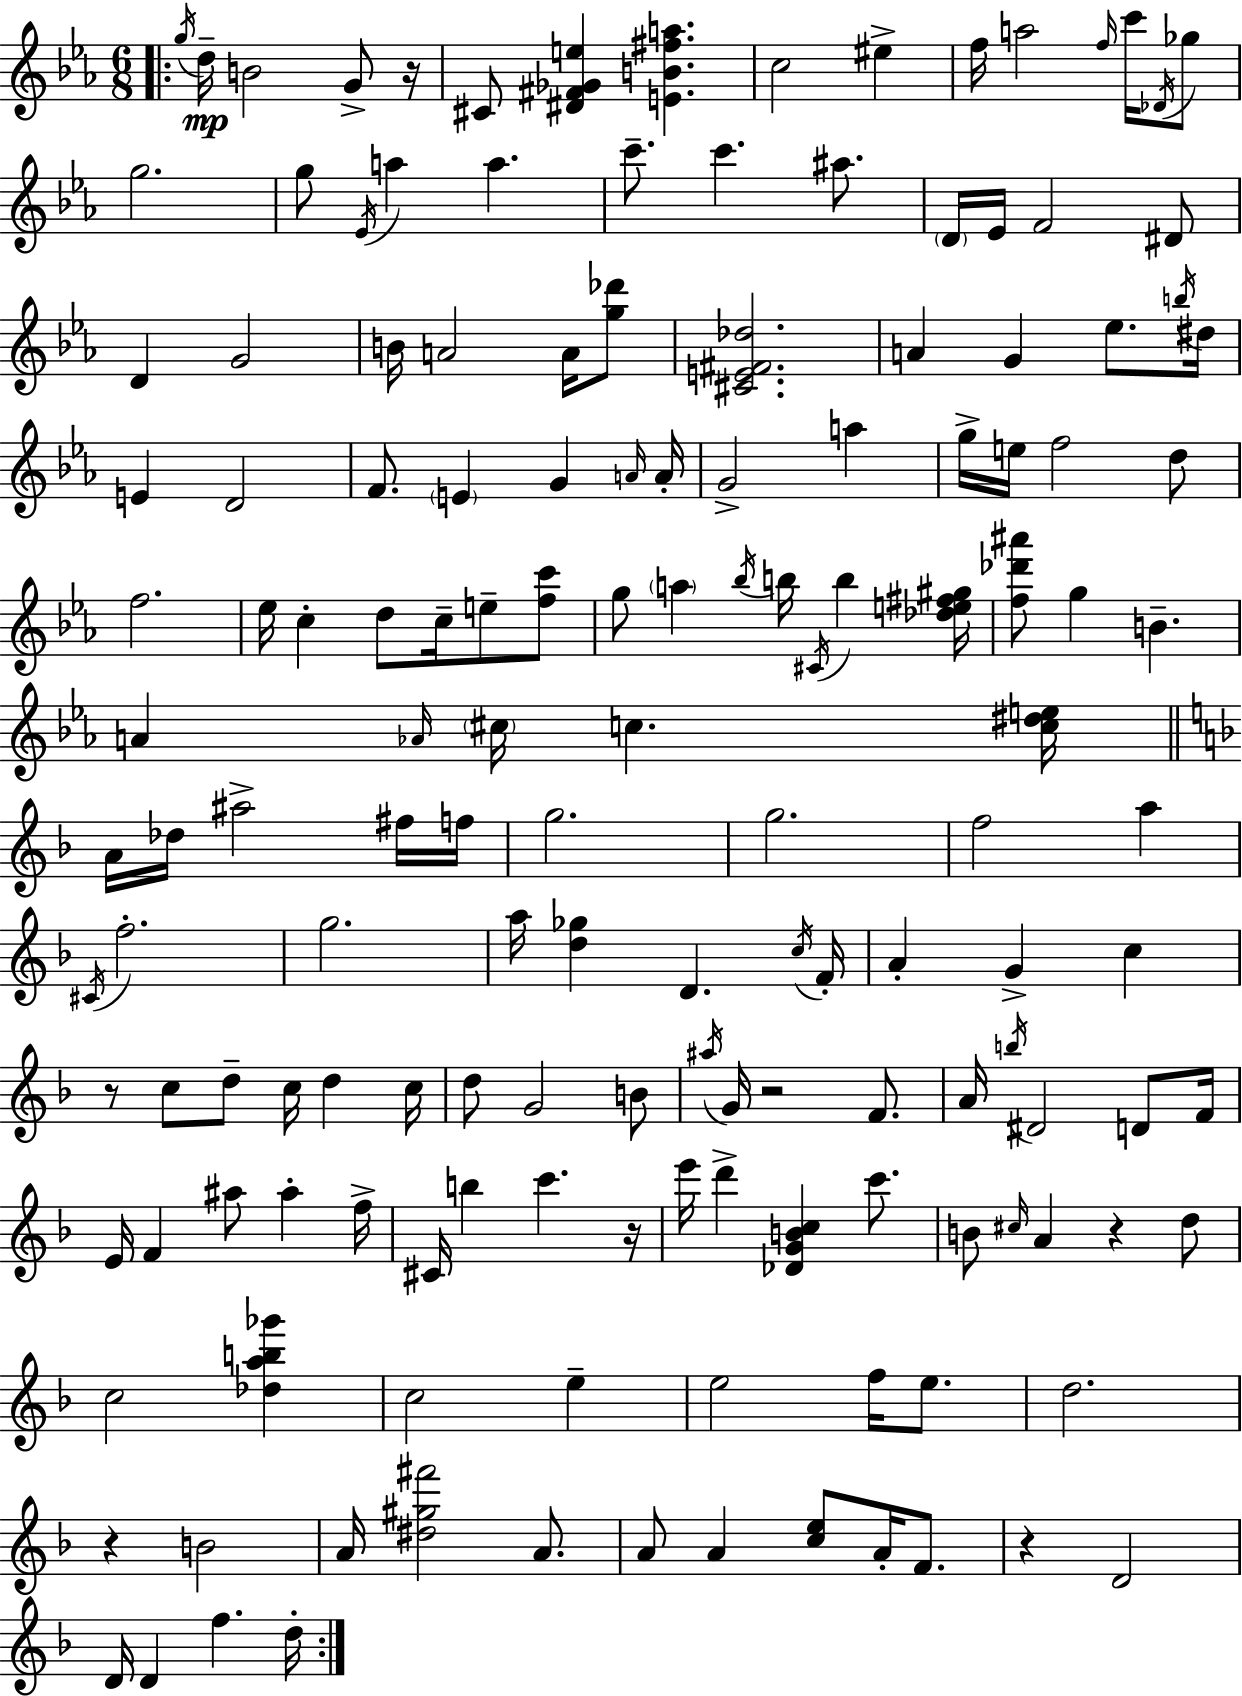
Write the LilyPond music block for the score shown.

{
  \clef treble
  \numericTimeSignature
  \time 6/8
  \key c \minor
  \repeat volta 2 { \bar ".|:" \acciaccatura { g''16 }\mp d''16-- b'2 g'8-> r16 | cis'8 <dis' fis' ges' e''>4 <e' b' fis'' a''>4. | c''2 eis''4-> | f''16 a''2 \grace { f''16 } c'''16 \acciaccatura { des'16 } ges''8 | \break g''2. | g''8 \acciaccatura { ees'16 } a''4 a''4. | c'''8.-- c'''4. ais''8. | \parenthesize d'16 ees'16 f'2 dis'8 | \break d'4 g'2 | b'16 a'2 a'16 <g'' des'''>8 | <cis' e' fis' des''>2. | a'4 g'4 ees''8. \acciaccatura { b''16 } dis''16 | \break e'4 d'2 | f'8. \parenthesize e'4 g'4 \grace { a'16 } a'16-. | g'2-> a''4 | g''16-> e''16 f''2 d''8 | \break f''2. | ees''16 c''4-. d''8 c''16-- e''8-- <f'' c'''>8 | g''8 \parenthesize a''4 \acciaccatura { bes''16 } b''16 \acciaccatura { cis'16 } b''4 <des'' e'' fis'' gis''>16 | <f'' des''' ais'''>8 g''4 b'4.-- | \break a'4 \grace { aes'16 } \parenthesize cis''16 c''4. <c'' dis'' e''>16 | \bar "||" \break \key f \major a'16 des''16 ais''2-> fis''16 f''16 | g''2. | g''2. | f''2 a''4 | \break \acciaccatura { cis'16 } f''2.-. | g''2. | a''16 <d'' ges''>4 d'4. \acciaccatura { c''16 } f'16-. | a'4-. g'4-> c''4 | \break r8 c''8 d''8-- c''16 d''4 c''16 | d''8 g'2 b'8 | \acciaccatura { ais''16 } g'16 r2 f'8. | a'16 \acciaccatura { b''16 } dis'2 d'8 f'16 | \break e'16 f'4 ais''8 ais''4-. f''16-> | cis'16 b''4 c'''4. r16 | e'''16 d'''4-> <des' g' b' c''>4 c'''8. | b'8 \grace { cis''16 } a'4 r4 d''8 | \break c''2 <des'' a'' b'' ges'''>4 | c''2 e''4-- | e''2 f''16 e''8. | d''2. | \break r4 b'2 | a'16 <dis'' gis'' fis'''>2 a'8. | a'8 a'4 <c'' e''>8 a'16-. f'8. | r4 d'2 | \break d'16 d'4 f''4. d''16-. | }
}